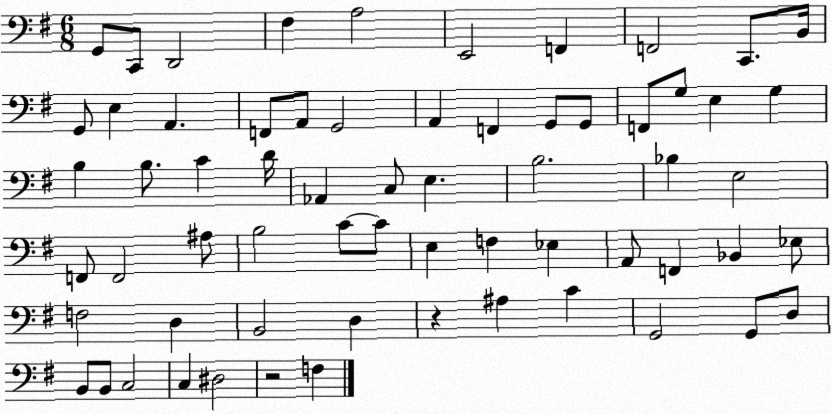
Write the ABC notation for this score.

X:1
T:
M:6/8
L:1/8
K:G clef=bass
G,, C,, D,,4 | F,2 A,4 | E,,4 =F,,2 | =F,,4 C,,3/2 B,,/2 |
G,, E,2 A,,3 | =F,, A,, G,,4 | A,,2 =F,,2 G,, G,, | =F,, G, E,2 G,2 |
B,2 B,3/2 C2 D/2 | _A,,2 C, E,3 | B,6 | _B,2 E,4 |
=F,, =F,,4 ^A, | B,4 C- C | E,2 =F,2 _E,2 | A,, =F,,2 _B,,2 _E, |
=F,4 D,2 | B,,4 D,2 | z2 ^A,2 C2 | G,,4 G,, D, |
B,, B,, C,4 | C,2 ^D,4 | z4 =F,2 |]